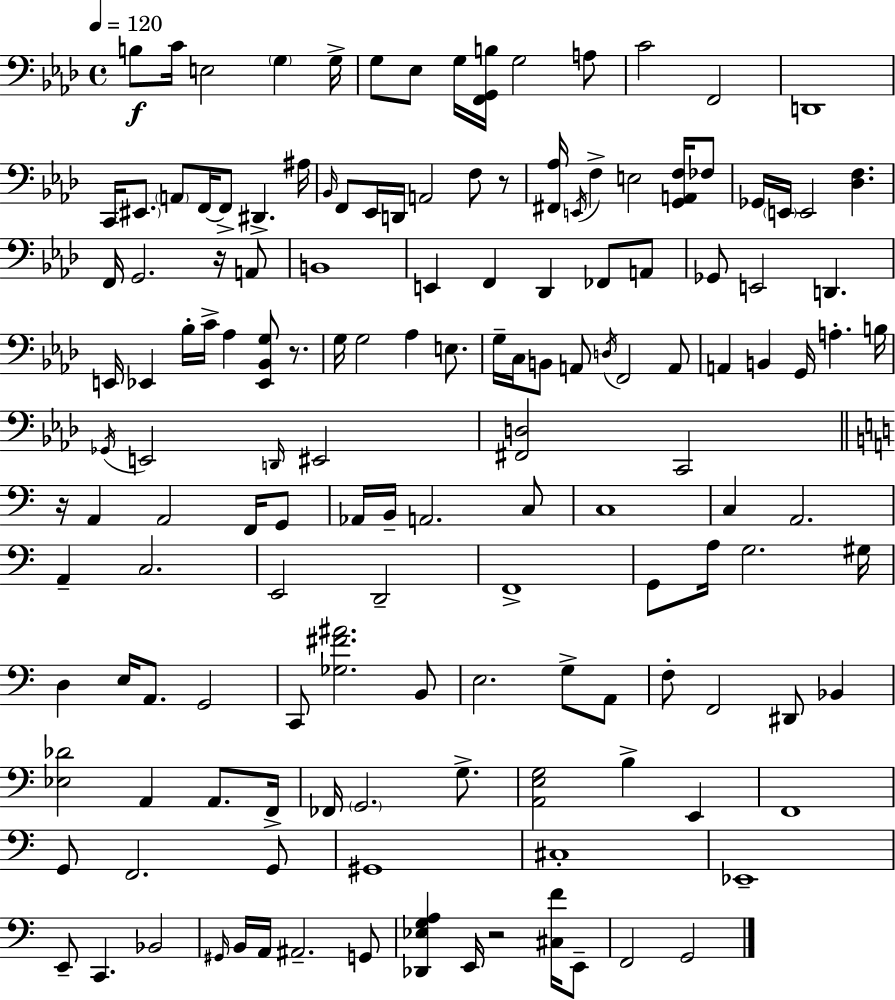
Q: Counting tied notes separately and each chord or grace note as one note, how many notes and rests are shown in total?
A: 147